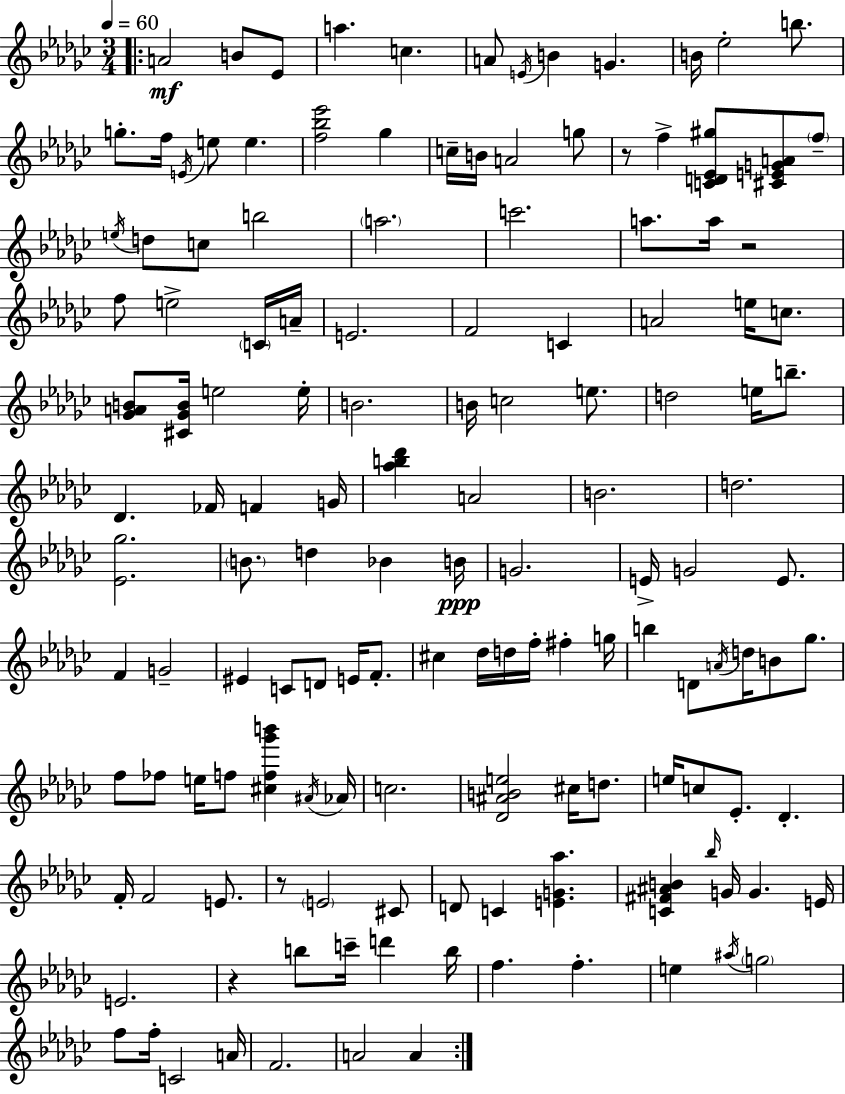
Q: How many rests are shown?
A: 4